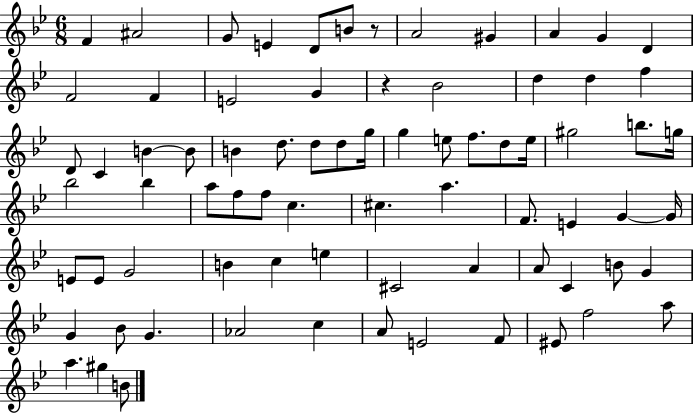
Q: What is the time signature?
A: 6/8